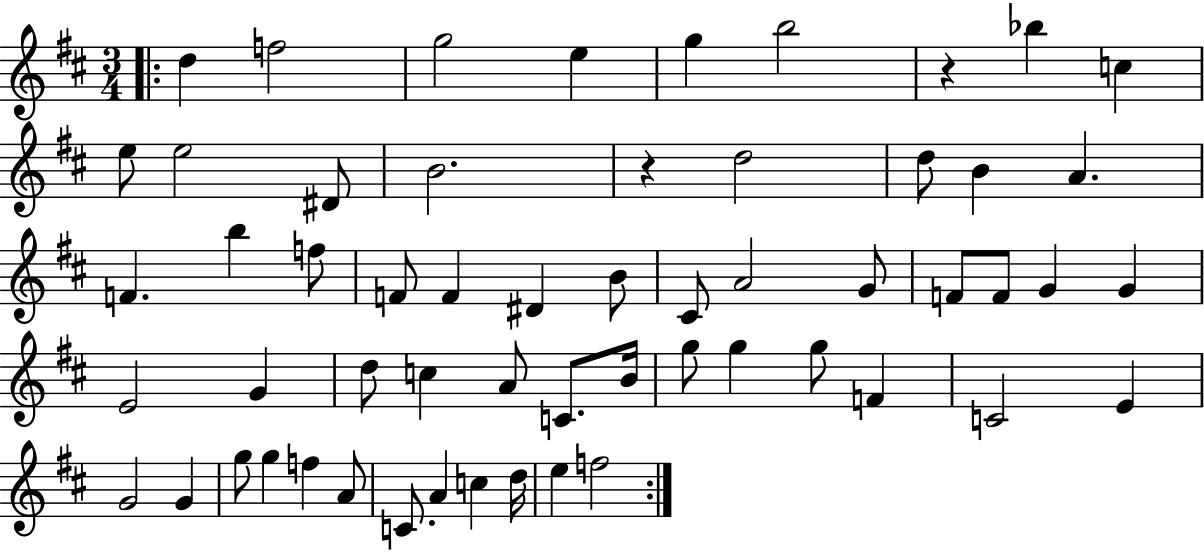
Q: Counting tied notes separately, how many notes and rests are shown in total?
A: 57